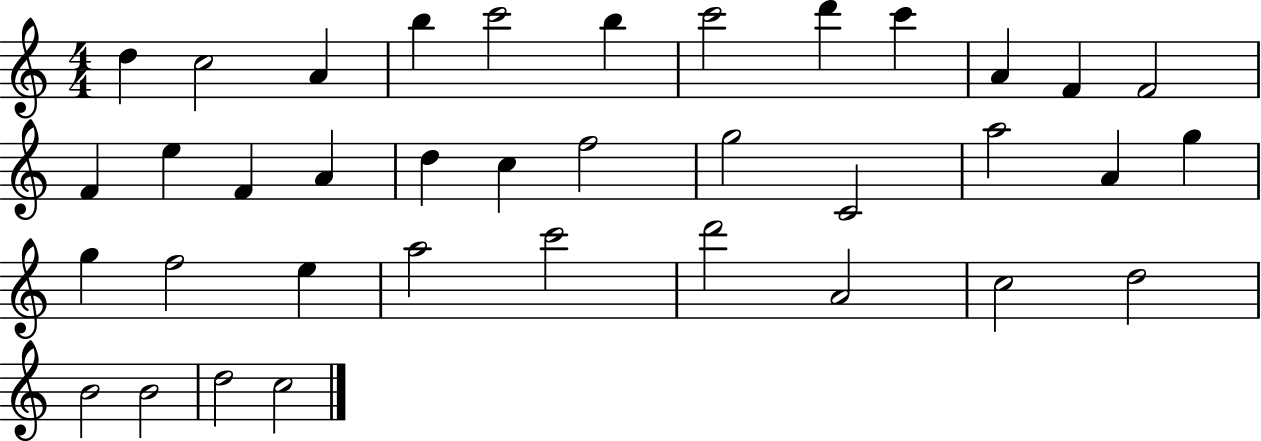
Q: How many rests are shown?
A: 0